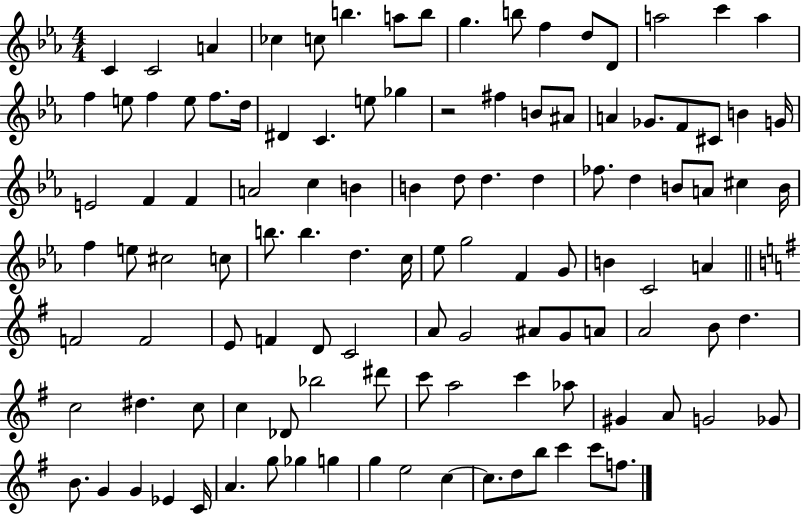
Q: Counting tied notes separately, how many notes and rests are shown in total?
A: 114